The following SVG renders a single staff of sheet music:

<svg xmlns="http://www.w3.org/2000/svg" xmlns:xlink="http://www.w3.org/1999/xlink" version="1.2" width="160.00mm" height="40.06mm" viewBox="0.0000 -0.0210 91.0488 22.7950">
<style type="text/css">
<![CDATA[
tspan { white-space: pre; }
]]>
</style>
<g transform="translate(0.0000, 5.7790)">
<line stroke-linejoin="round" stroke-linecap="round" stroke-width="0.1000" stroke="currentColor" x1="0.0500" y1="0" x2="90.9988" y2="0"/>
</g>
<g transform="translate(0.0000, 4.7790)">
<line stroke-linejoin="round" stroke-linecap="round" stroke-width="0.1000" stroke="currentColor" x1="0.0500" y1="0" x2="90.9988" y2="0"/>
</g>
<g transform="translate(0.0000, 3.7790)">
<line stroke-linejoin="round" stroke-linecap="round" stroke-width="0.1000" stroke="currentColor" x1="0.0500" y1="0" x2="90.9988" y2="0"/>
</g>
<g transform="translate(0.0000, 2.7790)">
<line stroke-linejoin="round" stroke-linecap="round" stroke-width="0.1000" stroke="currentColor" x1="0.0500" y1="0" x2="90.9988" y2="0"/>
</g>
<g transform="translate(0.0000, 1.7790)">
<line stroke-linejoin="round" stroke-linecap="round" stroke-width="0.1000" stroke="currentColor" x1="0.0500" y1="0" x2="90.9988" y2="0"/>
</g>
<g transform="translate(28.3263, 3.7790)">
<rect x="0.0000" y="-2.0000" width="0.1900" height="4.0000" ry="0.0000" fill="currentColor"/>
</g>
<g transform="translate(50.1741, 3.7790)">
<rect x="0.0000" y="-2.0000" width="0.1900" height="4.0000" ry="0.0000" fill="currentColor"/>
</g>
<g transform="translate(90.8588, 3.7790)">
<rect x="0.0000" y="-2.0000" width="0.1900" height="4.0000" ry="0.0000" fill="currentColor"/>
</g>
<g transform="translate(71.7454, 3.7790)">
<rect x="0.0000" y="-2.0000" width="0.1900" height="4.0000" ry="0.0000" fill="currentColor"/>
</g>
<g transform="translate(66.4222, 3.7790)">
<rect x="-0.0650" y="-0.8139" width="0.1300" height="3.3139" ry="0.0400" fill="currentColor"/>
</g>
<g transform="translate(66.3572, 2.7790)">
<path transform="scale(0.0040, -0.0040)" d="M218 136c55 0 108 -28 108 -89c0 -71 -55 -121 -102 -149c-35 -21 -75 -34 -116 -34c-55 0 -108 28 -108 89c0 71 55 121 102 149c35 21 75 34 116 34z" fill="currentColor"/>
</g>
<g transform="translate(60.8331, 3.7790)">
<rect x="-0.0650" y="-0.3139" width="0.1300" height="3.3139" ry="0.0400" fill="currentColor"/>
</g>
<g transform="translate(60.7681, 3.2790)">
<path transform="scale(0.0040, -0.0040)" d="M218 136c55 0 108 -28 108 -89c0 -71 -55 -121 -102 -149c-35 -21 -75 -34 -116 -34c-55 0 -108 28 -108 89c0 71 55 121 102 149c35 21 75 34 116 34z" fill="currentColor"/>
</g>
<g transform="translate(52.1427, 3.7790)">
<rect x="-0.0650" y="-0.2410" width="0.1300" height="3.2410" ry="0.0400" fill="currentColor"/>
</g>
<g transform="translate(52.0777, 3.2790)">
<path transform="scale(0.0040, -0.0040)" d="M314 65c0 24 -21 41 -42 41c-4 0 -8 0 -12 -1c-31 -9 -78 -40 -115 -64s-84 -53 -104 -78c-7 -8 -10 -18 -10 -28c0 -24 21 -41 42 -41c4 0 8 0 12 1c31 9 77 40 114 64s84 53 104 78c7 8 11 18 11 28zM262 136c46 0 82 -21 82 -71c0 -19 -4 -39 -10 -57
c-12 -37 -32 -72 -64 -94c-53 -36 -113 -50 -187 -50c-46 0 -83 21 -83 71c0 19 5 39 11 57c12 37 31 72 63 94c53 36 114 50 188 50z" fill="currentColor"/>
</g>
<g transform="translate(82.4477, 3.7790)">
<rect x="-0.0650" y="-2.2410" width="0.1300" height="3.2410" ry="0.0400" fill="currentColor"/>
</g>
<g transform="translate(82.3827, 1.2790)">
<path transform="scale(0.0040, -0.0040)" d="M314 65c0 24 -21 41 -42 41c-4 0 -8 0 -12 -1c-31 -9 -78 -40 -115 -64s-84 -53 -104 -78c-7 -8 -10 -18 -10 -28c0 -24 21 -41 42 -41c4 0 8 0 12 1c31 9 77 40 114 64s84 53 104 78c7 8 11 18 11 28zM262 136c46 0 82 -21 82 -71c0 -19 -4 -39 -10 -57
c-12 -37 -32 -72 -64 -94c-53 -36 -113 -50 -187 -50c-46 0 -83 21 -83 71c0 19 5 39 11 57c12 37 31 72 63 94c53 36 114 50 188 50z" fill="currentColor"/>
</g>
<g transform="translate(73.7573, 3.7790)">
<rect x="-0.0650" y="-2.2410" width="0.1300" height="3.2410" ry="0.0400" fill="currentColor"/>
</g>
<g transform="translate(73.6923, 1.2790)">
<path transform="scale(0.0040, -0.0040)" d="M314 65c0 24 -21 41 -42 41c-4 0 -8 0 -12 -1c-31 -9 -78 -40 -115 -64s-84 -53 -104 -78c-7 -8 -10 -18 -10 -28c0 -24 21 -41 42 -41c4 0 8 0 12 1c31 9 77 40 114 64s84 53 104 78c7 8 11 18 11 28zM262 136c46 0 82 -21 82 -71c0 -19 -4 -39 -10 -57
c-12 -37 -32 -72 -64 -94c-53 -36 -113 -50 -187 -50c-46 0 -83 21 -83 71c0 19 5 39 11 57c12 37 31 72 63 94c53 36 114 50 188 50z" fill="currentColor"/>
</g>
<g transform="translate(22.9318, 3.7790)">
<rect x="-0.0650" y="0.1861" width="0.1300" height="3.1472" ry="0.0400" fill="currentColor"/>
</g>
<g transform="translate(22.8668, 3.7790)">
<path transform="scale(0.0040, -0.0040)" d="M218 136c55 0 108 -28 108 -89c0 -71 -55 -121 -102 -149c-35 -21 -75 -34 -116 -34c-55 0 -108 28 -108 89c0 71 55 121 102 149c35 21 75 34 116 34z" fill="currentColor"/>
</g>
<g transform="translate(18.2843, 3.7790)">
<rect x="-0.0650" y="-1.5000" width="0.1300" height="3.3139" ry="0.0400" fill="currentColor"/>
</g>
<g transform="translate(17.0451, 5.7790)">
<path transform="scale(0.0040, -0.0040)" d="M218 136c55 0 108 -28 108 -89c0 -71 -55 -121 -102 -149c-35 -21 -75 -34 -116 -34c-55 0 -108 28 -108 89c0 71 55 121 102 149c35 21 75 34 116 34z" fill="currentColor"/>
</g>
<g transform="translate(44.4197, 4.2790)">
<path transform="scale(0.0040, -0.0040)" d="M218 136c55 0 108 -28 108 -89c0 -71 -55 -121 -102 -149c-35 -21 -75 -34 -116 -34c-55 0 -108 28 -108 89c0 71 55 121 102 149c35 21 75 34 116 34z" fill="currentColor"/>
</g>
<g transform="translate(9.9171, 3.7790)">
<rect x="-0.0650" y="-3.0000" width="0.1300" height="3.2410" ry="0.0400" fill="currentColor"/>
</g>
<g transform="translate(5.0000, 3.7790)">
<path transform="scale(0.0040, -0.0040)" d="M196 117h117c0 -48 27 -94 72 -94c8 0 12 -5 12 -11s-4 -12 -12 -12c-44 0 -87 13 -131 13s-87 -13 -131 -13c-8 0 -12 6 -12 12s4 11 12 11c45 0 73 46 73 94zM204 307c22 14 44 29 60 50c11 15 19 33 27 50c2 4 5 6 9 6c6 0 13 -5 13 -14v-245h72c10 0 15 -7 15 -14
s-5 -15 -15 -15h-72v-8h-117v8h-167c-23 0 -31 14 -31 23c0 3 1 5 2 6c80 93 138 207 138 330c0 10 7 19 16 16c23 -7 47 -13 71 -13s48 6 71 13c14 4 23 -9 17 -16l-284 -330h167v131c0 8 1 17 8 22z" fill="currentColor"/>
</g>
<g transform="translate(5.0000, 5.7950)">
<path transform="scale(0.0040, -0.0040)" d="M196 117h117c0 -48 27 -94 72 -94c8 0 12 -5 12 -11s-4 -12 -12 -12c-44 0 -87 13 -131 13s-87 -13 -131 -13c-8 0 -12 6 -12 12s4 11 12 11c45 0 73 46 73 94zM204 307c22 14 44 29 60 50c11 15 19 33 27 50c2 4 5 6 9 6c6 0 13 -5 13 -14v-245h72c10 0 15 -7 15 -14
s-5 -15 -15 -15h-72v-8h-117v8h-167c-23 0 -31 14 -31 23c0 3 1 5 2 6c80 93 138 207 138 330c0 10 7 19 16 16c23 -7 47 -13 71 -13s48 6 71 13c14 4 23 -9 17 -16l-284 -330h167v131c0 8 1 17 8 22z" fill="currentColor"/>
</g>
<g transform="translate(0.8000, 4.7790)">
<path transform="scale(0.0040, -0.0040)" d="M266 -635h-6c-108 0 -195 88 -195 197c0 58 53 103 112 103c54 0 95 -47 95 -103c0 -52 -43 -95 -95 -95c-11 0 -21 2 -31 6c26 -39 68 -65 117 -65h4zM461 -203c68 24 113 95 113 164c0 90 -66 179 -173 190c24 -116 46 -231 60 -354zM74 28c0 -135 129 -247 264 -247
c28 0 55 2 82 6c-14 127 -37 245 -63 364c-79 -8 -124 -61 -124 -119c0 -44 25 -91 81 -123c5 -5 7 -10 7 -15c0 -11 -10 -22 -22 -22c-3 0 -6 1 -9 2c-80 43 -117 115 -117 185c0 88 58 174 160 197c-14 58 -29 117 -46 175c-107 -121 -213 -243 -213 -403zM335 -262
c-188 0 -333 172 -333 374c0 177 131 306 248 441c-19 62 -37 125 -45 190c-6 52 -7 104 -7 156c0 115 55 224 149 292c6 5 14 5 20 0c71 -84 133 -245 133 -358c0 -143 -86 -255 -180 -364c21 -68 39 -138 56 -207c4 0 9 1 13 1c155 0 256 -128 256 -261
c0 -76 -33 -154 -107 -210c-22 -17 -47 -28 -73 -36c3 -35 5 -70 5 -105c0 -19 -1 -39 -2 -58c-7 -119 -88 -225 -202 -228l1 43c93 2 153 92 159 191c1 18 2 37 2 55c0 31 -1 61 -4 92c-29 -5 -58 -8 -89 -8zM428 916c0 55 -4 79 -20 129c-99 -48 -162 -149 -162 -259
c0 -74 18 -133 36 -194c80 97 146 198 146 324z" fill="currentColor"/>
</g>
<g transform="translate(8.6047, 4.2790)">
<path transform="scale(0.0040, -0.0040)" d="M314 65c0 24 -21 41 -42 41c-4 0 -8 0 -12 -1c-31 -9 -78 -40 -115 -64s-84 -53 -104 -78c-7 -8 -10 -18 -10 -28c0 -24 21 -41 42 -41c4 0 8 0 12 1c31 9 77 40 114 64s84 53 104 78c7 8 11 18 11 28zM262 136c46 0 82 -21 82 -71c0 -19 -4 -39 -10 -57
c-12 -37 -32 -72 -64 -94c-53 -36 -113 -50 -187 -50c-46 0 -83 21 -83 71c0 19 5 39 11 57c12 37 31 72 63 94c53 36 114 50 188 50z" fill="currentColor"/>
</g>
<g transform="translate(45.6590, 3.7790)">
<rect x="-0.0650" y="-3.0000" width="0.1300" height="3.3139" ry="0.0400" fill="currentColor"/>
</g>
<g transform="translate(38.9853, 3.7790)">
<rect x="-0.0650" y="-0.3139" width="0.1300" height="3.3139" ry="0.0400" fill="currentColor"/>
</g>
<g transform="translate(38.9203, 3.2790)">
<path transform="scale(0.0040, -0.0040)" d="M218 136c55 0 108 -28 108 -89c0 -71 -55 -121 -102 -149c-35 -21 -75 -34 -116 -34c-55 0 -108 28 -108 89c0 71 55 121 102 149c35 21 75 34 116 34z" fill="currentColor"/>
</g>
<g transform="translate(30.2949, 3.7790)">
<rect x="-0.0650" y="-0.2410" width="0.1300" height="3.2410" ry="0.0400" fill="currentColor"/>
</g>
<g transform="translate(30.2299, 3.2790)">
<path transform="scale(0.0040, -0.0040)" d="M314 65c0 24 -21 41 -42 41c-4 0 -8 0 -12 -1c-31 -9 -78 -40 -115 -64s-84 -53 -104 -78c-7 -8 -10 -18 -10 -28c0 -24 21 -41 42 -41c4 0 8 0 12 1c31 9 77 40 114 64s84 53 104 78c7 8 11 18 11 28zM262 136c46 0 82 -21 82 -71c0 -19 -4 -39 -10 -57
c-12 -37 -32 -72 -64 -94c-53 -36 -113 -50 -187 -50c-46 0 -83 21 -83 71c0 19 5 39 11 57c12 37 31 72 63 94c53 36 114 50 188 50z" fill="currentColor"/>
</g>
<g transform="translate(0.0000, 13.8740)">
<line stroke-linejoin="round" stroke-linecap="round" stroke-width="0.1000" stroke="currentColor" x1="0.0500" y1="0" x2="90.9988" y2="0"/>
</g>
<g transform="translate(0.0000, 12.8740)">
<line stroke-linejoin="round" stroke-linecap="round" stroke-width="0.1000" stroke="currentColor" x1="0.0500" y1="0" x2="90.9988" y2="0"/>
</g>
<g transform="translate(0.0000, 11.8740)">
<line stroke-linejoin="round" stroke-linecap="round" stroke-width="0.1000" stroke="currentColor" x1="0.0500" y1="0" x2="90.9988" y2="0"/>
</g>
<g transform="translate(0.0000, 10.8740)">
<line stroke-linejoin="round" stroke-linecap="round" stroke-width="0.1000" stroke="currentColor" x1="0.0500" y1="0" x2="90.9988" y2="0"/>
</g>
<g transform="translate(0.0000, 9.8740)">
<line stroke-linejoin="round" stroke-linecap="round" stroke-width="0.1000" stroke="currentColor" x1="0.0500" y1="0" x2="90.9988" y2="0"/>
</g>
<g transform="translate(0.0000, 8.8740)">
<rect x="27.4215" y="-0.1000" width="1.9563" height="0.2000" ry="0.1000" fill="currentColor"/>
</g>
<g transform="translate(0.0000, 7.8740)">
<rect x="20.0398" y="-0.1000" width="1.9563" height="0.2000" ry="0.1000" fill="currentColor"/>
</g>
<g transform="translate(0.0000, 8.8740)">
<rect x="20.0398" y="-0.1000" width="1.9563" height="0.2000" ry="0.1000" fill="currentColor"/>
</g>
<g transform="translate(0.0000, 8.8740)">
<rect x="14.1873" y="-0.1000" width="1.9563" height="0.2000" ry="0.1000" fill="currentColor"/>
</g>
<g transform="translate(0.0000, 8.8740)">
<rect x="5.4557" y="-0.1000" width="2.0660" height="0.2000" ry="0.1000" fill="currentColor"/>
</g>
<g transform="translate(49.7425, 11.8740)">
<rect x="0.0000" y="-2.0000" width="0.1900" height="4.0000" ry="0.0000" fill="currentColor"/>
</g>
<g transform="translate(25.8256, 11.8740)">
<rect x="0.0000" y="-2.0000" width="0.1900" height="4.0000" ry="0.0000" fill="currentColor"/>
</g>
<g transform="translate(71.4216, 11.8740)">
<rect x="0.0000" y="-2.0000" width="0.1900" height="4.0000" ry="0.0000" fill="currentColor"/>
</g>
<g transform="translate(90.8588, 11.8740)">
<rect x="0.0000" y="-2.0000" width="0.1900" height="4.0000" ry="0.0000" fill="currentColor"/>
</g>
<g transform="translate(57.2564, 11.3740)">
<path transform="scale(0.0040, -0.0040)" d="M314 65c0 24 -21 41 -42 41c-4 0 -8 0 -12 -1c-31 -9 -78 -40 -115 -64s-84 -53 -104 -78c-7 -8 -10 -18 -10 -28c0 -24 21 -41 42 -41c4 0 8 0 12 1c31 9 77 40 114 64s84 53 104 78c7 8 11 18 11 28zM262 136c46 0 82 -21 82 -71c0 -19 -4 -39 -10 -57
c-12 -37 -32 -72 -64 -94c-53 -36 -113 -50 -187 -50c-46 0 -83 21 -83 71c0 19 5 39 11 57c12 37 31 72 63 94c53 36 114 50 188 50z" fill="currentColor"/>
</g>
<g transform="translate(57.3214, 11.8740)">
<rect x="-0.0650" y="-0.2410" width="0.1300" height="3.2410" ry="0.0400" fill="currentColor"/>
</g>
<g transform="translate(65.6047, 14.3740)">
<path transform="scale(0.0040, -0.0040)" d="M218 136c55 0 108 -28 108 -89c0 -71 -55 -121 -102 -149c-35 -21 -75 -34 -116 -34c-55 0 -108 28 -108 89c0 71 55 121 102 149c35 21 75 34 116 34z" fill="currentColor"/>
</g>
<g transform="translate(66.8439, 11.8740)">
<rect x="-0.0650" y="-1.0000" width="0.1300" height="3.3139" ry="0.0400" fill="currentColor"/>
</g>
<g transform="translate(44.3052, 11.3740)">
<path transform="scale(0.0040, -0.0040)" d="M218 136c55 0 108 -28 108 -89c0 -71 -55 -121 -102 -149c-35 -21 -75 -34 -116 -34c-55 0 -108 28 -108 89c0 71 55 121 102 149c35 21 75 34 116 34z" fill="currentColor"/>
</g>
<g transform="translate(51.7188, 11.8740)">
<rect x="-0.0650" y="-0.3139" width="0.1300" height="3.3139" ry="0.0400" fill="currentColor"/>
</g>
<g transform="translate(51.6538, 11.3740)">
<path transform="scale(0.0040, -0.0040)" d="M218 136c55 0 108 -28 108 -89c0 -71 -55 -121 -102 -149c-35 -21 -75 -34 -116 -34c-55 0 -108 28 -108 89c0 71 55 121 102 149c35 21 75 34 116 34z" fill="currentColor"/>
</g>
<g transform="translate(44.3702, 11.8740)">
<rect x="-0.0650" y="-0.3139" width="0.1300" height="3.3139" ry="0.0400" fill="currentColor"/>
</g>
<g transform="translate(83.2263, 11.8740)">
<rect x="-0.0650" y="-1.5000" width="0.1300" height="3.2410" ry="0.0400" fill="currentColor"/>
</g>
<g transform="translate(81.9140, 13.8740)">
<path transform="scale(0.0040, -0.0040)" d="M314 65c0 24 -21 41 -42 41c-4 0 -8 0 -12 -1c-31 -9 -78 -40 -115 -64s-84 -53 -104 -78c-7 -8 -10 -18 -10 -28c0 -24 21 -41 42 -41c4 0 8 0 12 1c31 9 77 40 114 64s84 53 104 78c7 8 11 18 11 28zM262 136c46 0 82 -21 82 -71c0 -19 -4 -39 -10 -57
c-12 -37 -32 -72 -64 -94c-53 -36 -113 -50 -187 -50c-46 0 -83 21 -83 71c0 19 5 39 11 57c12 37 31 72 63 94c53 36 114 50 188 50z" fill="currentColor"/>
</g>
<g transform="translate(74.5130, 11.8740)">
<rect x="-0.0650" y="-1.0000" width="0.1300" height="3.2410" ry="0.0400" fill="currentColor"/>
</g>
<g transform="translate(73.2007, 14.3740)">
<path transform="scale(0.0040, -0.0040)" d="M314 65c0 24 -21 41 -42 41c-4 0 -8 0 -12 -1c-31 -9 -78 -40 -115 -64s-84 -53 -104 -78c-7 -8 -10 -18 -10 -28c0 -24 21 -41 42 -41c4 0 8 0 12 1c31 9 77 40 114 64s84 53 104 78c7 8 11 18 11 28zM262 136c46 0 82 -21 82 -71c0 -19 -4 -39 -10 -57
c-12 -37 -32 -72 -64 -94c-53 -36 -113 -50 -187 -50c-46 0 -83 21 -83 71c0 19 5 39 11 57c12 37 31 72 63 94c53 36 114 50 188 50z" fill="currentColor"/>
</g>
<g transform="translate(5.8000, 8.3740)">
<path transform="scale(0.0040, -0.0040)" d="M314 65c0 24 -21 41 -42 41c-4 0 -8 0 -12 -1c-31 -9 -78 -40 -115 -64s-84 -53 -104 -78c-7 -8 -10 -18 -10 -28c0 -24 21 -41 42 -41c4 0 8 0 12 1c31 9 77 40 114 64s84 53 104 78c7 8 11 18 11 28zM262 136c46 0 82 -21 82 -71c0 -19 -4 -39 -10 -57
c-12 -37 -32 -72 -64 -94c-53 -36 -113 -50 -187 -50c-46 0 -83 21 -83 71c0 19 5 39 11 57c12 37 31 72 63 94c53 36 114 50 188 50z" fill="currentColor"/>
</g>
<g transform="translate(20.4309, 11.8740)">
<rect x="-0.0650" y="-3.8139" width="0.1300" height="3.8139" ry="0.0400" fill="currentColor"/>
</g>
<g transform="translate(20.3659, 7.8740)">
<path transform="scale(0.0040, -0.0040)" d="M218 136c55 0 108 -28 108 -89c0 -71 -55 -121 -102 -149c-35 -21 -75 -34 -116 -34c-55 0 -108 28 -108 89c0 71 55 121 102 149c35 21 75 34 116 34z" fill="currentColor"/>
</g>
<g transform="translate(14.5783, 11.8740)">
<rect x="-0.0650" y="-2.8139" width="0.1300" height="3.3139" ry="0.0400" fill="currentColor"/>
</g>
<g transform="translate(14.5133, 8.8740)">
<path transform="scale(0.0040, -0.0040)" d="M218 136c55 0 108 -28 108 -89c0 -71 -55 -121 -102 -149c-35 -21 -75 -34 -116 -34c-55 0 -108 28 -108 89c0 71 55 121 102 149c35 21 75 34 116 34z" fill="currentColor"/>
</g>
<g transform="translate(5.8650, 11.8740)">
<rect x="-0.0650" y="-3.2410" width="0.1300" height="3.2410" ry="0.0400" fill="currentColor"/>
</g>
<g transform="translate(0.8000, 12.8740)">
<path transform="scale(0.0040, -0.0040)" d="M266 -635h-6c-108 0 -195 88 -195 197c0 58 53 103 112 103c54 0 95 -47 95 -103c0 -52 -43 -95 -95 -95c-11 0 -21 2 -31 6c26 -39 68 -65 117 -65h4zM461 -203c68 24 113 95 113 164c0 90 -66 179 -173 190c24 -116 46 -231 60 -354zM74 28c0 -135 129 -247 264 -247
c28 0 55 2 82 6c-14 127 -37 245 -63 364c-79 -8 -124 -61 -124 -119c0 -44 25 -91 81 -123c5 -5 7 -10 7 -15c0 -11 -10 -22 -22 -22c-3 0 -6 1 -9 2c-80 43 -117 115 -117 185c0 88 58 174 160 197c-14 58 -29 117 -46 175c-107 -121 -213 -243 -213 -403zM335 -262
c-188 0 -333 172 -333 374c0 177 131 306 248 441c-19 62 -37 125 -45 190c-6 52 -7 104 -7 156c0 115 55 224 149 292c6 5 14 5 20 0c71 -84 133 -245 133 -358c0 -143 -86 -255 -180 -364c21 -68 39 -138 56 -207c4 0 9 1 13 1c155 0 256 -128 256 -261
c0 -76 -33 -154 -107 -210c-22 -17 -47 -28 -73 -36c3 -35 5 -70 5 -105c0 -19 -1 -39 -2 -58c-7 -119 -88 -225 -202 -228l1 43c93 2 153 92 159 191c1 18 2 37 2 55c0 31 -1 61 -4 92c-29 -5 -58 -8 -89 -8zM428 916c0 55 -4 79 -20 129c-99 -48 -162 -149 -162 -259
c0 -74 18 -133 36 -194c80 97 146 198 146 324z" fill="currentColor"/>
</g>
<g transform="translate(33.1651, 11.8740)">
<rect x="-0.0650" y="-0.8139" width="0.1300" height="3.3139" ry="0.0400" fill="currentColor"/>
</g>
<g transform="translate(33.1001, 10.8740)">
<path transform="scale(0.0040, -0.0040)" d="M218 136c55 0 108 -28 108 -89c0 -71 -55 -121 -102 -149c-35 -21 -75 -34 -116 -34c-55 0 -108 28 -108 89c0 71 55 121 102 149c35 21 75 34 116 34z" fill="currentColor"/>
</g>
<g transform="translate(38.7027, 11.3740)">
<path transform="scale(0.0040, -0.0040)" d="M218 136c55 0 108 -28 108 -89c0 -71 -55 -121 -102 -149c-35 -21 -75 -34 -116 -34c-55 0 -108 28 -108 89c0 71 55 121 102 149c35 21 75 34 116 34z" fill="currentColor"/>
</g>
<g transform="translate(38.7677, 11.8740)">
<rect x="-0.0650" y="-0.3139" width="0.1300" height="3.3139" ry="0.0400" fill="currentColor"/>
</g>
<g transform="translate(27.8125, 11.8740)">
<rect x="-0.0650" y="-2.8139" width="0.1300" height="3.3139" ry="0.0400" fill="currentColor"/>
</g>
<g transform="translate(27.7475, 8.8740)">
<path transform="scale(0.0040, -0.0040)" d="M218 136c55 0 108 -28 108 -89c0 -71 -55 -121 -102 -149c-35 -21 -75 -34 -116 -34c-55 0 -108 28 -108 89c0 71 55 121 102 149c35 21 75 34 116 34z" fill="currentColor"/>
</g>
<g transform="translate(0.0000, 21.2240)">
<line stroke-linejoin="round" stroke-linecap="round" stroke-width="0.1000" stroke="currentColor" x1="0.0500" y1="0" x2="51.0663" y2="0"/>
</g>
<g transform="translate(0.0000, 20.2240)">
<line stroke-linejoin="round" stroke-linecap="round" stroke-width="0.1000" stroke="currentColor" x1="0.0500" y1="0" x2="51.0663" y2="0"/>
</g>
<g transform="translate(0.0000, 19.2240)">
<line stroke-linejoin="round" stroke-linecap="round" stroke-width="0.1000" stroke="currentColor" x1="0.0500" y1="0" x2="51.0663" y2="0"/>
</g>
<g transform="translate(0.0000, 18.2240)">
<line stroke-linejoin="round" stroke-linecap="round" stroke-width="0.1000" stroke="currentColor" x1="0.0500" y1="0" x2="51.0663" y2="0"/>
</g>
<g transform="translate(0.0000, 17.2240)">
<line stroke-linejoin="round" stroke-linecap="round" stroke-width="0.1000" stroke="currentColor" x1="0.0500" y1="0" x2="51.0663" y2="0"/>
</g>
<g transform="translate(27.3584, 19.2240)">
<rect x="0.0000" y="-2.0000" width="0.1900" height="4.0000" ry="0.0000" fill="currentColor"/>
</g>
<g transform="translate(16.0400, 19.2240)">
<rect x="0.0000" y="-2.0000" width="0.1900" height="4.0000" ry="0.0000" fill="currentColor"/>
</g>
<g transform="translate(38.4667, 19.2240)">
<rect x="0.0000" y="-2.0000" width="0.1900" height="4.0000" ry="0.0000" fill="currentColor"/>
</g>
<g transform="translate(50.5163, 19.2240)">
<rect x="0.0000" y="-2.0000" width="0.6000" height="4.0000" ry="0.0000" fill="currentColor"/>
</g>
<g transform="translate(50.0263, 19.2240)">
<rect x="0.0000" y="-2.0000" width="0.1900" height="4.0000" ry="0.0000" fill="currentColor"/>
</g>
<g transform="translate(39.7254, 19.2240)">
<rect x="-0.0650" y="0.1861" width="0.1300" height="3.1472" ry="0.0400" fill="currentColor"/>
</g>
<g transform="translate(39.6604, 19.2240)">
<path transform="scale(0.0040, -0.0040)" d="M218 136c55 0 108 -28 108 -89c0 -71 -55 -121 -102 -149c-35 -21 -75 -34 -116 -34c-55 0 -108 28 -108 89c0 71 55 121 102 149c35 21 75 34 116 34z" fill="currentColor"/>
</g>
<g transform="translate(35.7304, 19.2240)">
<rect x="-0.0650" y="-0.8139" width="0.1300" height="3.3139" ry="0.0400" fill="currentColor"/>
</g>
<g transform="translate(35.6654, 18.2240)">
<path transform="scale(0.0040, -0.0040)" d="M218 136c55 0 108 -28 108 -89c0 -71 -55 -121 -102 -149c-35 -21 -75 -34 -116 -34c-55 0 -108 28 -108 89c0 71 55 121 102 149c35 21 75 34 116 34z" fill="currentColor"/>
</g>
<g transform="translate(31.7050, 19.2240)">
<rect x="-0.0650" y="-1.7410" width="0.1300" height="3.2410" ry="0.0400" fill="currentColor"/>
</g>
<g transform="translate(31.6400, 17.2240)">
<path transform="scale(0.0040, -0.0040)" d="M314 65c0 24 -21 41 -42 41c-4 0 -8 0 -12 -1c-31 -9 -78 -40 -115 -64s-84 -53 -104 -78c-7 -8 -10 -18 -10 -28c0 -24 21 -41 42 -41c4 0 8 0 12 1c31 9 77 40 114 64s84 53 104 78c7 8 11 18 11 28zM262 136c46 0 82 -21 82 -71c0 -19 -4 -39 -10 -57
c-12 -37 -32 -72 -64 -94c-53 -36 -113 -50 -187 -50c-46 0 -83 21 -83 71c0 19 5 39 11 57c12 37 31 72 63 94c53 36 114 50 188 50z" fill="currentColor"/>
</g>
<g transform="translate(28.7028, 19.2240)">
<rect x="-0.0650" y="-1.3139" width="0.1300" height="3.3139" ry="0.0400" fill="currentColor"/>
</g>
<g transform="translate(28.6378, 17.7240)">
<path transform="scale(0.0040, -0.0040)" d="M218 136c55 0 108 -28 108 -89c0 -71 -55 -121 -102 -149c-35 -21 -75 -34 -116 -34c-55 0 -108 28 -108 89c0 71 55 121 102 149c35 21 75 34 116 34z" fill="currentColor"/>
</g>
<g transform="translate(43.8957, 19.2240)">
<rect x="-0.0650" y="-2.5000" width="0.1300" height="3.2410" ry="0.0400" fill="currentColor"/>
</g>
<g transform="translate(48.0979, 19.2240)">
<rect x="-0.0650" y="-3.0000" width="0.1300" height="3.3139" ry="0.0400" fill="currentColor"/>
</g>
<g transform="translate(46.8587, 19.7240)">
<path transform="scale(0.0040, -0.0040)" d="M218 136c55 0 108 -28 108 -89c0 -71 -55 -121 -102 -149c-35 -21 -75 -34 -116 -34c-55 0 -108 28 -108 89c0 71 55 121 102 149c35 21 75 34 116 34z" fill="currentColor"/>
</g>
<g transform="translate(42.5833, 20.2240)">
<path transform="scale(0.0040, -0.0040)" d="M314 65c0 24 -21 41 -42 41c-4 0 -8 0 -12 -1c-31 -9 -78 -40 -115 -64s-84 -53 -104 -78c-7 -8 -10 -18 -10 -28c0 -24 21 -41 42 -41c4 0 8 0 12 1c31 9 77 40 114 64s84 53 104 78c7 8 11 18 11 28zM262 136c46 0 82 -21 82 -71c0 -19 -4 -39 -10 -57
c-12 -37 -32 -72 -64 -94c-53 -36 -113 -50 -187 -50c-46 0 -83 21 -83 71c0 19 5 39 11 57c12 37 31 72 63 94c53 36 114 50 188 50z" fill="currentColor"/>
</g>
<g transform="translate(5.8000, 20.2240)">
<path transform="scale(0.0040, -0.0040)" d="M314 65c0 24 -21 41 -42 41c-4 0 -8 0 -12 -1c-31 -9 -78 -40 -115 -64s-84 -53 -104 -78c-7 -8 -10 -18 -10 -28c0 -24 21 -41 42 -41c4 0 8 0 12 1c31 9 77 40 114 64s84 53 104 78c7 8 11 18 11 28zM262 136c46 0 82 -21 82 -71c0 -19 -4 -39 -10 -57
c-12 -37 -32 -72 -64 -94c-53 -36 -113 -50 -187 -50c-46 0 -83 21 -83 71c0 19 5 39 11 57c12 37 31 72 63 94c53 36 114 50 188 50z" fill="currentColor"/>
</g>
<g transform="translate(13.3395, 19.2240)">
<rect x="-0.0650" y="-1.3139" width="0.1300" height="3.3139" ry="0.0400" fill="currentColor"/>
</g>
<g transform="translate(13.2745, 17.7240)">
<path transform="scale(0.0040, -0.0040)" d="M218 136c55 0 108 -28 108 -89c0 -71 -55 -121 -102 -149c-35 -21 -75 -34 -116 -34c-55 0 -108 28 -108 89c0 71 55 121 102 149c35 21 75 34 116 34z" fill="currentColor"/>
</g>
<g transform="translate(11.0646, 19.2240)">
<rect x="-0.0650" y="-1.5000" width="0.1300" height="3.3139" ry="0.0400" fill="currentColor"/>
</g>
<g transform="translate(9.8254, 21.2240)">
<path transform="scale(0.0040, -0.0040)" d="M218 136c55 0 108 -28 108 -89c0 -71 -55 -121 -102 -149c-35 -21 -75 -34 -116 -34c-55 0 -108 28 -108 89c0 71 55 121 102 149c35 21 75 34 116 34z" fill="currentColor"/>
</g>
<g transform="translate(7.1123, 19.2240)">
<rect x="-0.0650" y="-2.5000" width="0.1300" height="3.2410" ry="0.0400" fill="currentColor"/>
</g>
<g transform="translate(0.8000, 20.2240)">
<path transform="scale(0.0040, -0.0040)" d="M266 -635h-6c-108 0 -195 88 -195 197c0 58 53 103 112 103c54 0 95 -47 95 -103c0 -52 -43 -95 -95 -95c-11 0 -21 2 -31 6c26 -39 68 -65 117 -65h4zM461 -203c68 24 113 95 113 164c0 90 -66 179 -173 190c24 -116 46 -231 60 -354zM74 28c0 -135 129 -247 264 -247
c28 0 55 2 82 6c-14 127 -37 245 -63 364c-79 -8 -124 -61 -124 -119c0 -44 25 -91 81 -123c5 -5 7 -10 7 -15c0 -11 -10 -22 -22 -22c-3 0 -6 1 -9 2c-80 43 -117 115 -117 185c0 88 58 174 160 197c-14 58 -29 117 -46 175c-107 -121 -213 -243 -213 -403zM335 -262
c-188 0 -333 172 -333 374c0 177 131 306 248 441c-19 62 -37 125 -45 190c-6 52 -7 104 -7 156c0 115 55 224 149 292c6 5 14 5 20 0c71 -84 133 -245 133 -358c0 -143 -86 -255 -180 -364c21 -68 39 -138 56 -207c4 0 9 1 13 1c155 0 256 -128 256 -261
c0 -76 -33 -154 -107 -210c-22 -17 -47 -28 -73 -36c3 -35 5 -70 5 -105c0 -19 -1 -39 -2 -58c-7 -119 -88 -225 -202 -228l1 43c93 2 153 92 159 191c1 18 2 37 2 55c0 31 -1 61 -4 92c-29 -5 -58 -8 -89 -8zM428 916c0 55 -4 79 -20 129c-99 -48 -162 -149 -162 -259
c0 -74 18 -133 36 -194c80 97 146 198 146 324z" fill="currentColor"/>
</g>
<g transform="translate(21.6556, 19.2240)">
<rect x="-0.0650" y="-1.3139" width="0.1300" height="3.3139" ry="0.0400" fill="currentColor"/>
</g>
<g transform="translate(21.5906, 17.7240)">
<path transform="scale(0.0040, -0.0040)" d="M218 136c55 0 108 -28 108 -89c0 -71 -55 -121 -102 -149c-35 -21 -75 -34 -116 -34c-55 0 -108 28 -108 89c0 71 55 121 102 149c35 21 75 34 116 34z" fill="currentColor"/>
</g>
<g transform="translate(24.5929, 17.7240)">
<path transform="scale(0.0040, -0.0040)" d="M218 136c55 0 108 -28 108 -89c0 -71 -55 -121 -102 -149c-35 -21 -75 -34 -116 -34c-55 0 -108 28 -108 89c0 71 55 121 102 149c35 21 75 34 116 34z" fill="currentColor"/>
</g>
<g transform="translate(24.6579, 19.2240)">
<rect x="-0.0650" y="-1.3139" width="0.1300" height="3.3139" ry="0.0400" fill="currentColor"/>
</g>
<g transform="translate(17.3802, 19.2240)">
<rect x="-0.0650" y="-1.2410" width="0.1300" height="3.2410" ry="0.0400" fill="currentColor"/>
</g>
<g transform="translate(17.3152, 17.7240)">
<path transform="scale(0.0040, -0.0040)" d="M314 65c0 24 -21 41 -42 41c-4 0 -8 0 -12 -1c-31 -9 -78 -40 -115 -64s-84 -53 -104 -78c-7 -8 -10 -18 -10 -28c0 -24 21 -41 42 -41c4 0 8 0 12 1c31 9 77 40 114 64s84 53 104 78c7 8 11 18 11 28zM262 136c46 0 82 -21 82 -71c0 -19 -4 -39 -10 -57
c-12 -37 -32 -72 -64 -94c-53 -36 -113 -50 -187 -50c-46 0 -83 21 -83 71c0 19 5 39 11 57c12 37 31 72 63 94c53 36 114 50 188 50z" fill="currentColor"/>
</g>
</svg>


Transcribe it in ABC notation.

X:1
T:
M:4/4
L:1/8
K:C
A4 E2 B2 | c4 c2 A2 | c4 c2 d2 | g4 g4 |
b4 a2 c'2 | a2 d2 c2 c2 | c2 c4 D2 | D4 E4 |
G4 E2 e2 | e4 e2 e2 | e2 f4 d2 | B2 G4 A2 |]